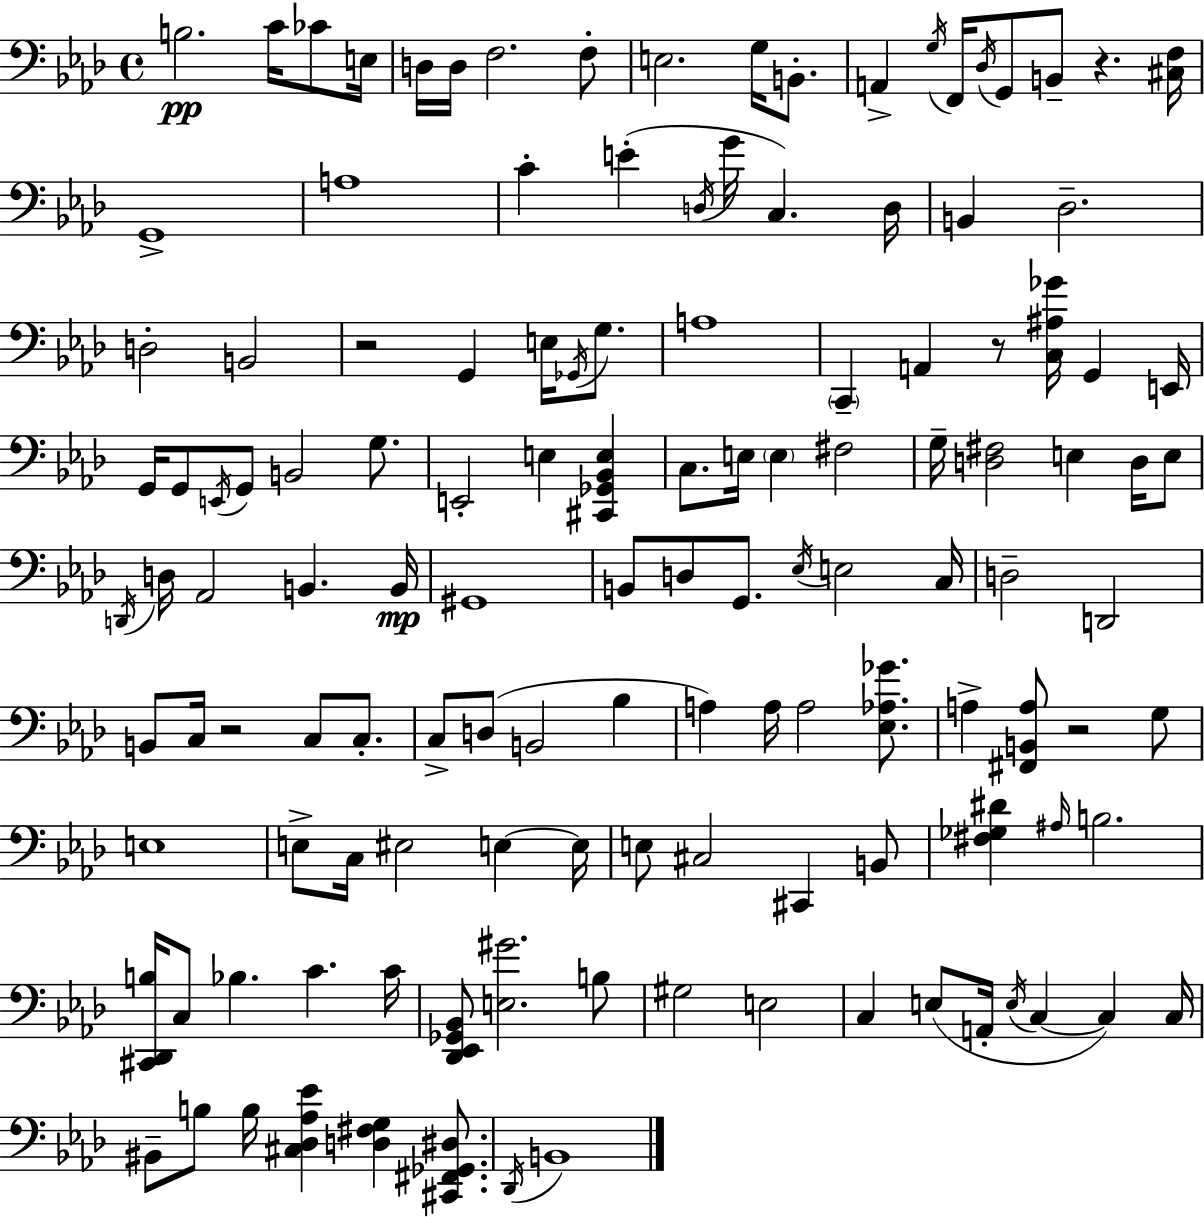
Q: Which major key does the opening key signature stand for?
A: Ab major